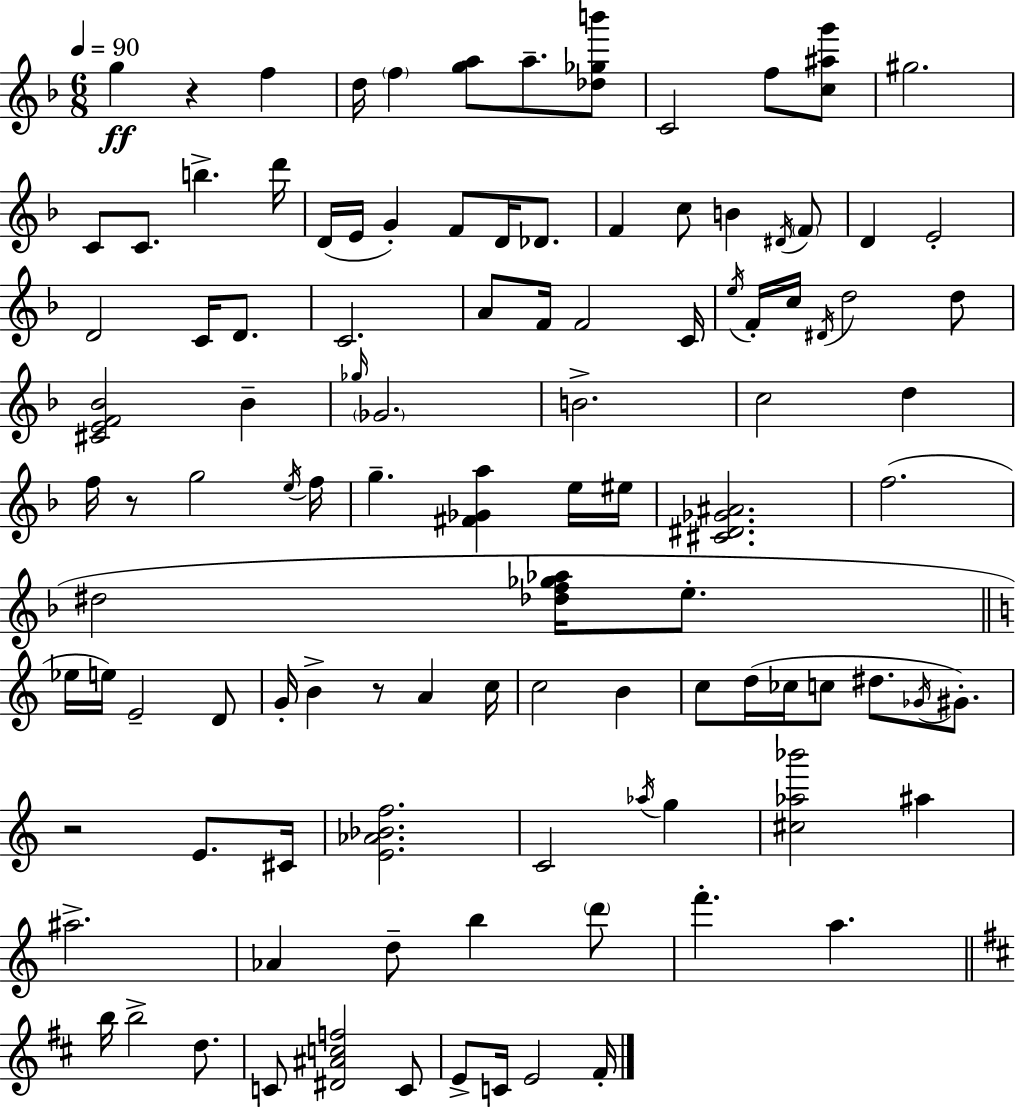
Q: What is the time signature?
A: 6/8